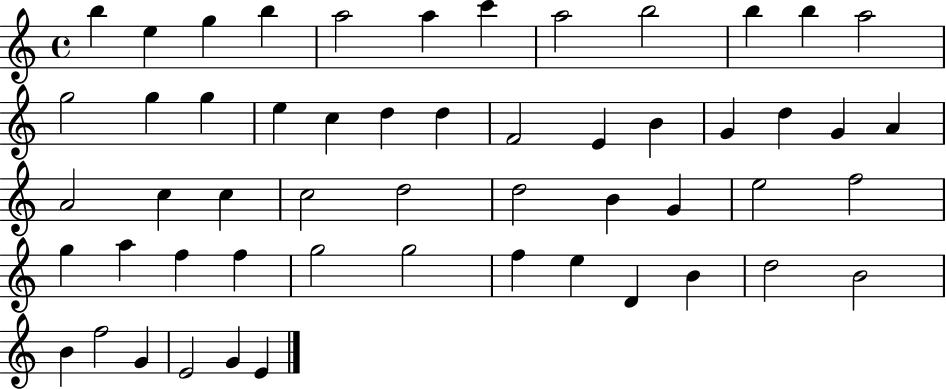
{
  \clef treble
  \time 4/4
  \defaultTimeSignature
  \key c \major
  b''4 e''4 g''4 b''4 | a''2 a''4 c'''4 | a''2 b''2 | b''4 b''4 a''2 | \break g''2 g''4 g''4 | e''4 c''4 d''4 d''4 | f'2 e'4 b'4 | g'4 d''4 g'4 a'4 | \break a'2 c''4 c''4 | c''2 d''2 | d''2 b'4 g'4 | e''2 f''2 | \break g''4 a''4 f''4 f''4 | g''2 g''2 | f''4 e''4 d'4 b'4 | d''2 b'2 | \break b'4 f''2 g'4 | e'2 g'4 e'4 | \bar "|."
}